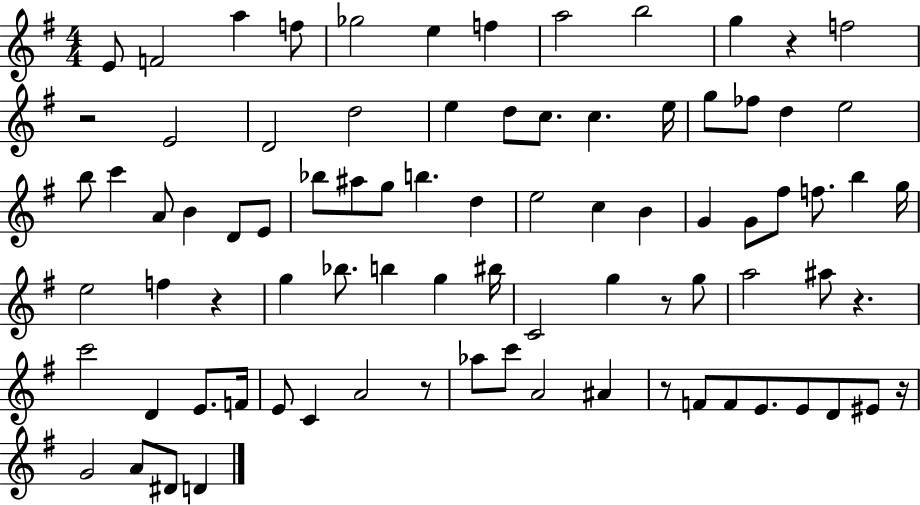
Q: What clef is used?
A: treble